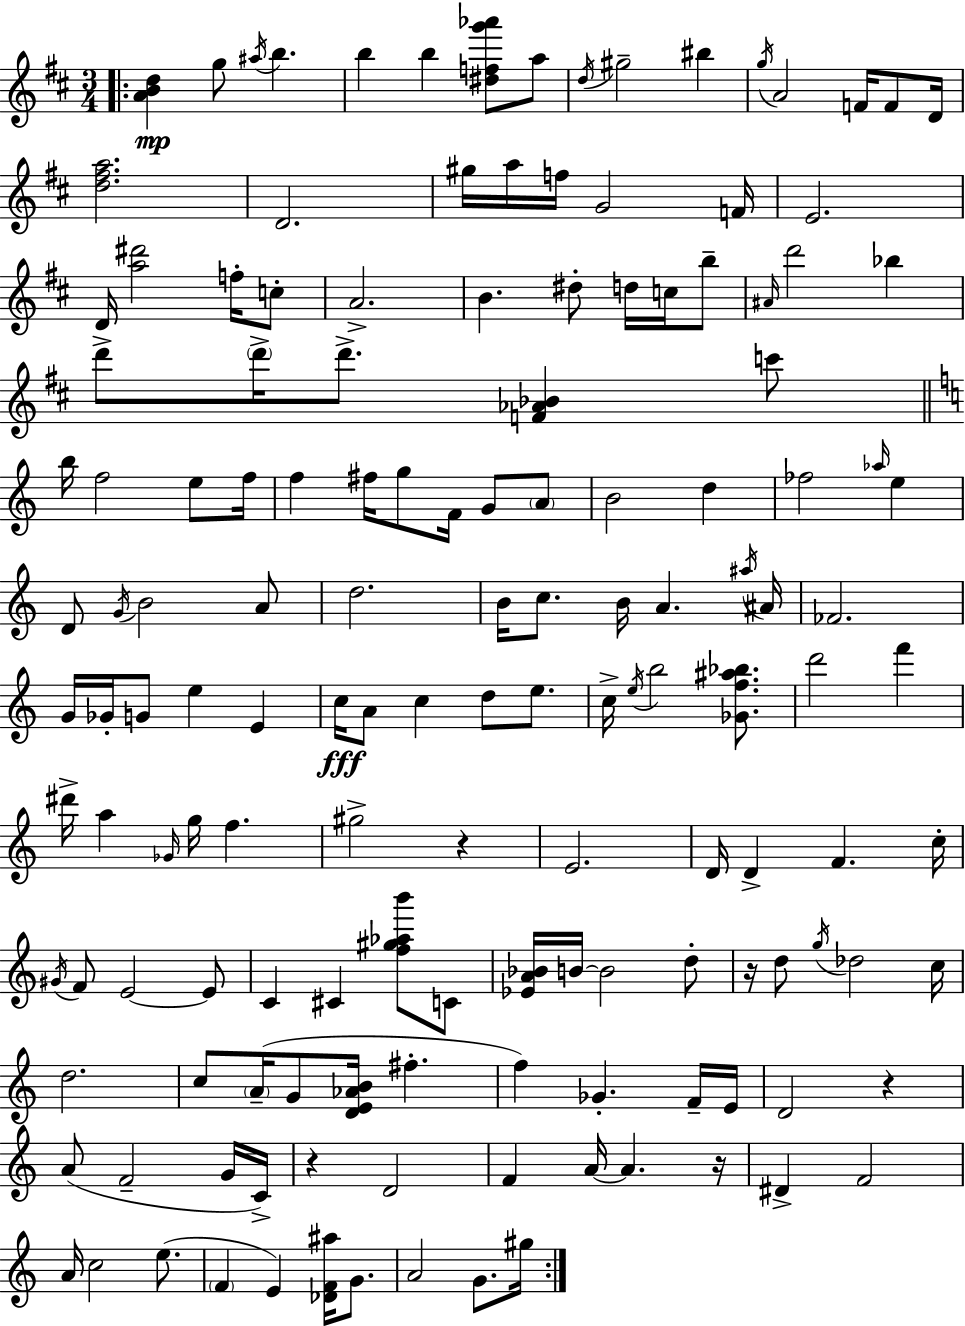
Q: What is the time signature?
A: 3/4